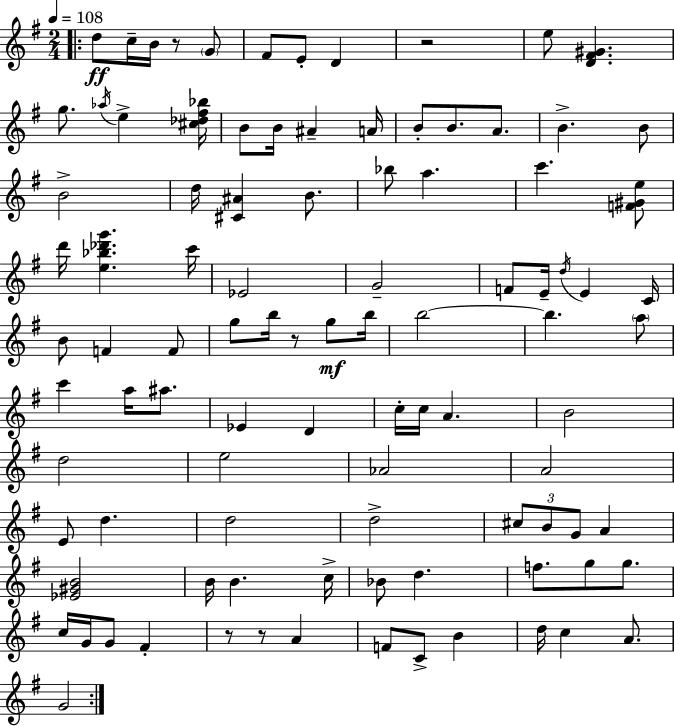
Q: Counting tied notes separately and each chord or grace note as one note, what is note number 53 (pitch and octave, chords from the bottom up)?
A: A#5